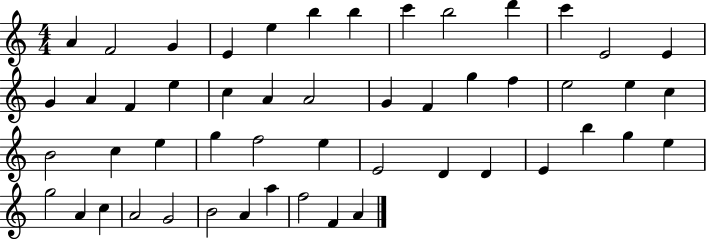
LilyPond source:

{
  \clef treble
  \numericTimeSignature
  \time 4/4
  \key c \major
  a'4 f'2 g'4 | e'4 e''4 b''4 b''4 | c'''4 b''2 d'''4 | c'''4 e'2 e'4 | \break g'4 a'4 f'4 e''4 | c''4 a'4 a'2 | g'4 f'4 g''4 f''4 | e''2 e''4 c''4 | \break b'2 c''4 e''4 | g''4 f''2 e''4 | e'2 d'4 d'4 | e'4 b''4 g''4 e''4 | \break g''2 a'4 c''4 | a'2 g'2 | b'2 a'4 a''4 | f''2 f'4 a'4 | \break \bar "|."
}